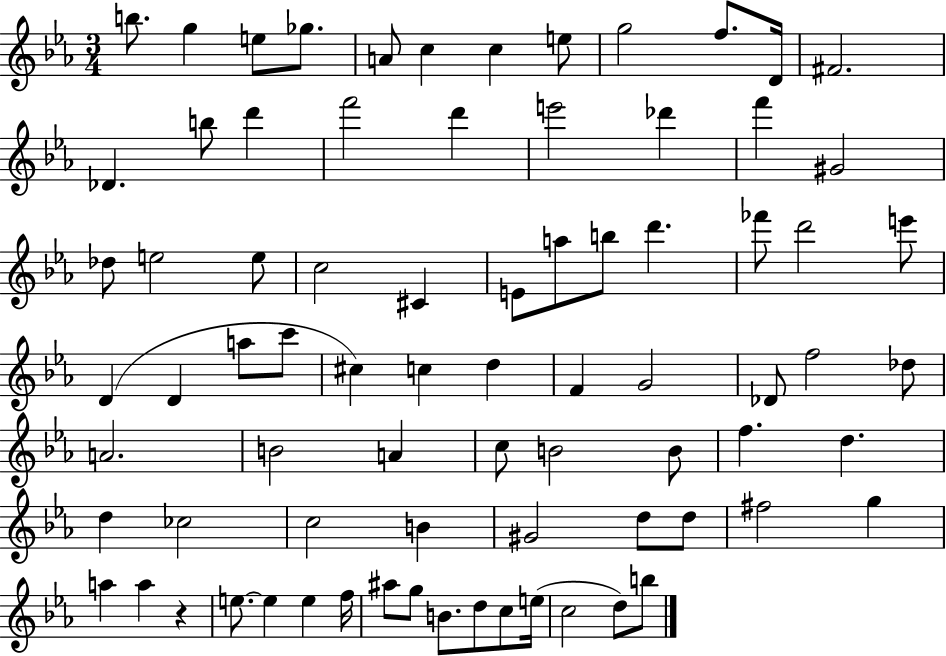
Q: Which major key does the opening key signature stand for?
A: Eb major